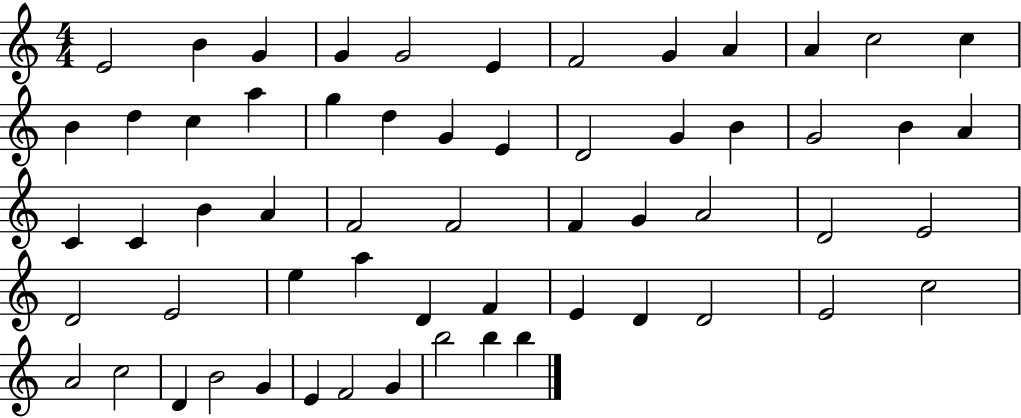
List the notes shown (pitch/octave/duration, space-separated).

E4/h B4/q G4/q G4/q G4/h E4/q F4/h G4/q A4/q A4/q C5/h C5/q B4/q D5/q C5/q A5/q G5/q D5/q G4/q E4/q D4/h G4/q B4/q G4/h B4/q A4/q C4/q C4/q B4/q A4/q F4/h F4/h F4/q G4/q A4/h D4/h E4/h D4/h E4/h E5/q A5/q D4/q F4/q E4/q D4/q D4/h E4/h C5/h A4/h C5/h D4/q B4/h G4/q E4/q F4/h G4/q B5/h B5/q B5/q